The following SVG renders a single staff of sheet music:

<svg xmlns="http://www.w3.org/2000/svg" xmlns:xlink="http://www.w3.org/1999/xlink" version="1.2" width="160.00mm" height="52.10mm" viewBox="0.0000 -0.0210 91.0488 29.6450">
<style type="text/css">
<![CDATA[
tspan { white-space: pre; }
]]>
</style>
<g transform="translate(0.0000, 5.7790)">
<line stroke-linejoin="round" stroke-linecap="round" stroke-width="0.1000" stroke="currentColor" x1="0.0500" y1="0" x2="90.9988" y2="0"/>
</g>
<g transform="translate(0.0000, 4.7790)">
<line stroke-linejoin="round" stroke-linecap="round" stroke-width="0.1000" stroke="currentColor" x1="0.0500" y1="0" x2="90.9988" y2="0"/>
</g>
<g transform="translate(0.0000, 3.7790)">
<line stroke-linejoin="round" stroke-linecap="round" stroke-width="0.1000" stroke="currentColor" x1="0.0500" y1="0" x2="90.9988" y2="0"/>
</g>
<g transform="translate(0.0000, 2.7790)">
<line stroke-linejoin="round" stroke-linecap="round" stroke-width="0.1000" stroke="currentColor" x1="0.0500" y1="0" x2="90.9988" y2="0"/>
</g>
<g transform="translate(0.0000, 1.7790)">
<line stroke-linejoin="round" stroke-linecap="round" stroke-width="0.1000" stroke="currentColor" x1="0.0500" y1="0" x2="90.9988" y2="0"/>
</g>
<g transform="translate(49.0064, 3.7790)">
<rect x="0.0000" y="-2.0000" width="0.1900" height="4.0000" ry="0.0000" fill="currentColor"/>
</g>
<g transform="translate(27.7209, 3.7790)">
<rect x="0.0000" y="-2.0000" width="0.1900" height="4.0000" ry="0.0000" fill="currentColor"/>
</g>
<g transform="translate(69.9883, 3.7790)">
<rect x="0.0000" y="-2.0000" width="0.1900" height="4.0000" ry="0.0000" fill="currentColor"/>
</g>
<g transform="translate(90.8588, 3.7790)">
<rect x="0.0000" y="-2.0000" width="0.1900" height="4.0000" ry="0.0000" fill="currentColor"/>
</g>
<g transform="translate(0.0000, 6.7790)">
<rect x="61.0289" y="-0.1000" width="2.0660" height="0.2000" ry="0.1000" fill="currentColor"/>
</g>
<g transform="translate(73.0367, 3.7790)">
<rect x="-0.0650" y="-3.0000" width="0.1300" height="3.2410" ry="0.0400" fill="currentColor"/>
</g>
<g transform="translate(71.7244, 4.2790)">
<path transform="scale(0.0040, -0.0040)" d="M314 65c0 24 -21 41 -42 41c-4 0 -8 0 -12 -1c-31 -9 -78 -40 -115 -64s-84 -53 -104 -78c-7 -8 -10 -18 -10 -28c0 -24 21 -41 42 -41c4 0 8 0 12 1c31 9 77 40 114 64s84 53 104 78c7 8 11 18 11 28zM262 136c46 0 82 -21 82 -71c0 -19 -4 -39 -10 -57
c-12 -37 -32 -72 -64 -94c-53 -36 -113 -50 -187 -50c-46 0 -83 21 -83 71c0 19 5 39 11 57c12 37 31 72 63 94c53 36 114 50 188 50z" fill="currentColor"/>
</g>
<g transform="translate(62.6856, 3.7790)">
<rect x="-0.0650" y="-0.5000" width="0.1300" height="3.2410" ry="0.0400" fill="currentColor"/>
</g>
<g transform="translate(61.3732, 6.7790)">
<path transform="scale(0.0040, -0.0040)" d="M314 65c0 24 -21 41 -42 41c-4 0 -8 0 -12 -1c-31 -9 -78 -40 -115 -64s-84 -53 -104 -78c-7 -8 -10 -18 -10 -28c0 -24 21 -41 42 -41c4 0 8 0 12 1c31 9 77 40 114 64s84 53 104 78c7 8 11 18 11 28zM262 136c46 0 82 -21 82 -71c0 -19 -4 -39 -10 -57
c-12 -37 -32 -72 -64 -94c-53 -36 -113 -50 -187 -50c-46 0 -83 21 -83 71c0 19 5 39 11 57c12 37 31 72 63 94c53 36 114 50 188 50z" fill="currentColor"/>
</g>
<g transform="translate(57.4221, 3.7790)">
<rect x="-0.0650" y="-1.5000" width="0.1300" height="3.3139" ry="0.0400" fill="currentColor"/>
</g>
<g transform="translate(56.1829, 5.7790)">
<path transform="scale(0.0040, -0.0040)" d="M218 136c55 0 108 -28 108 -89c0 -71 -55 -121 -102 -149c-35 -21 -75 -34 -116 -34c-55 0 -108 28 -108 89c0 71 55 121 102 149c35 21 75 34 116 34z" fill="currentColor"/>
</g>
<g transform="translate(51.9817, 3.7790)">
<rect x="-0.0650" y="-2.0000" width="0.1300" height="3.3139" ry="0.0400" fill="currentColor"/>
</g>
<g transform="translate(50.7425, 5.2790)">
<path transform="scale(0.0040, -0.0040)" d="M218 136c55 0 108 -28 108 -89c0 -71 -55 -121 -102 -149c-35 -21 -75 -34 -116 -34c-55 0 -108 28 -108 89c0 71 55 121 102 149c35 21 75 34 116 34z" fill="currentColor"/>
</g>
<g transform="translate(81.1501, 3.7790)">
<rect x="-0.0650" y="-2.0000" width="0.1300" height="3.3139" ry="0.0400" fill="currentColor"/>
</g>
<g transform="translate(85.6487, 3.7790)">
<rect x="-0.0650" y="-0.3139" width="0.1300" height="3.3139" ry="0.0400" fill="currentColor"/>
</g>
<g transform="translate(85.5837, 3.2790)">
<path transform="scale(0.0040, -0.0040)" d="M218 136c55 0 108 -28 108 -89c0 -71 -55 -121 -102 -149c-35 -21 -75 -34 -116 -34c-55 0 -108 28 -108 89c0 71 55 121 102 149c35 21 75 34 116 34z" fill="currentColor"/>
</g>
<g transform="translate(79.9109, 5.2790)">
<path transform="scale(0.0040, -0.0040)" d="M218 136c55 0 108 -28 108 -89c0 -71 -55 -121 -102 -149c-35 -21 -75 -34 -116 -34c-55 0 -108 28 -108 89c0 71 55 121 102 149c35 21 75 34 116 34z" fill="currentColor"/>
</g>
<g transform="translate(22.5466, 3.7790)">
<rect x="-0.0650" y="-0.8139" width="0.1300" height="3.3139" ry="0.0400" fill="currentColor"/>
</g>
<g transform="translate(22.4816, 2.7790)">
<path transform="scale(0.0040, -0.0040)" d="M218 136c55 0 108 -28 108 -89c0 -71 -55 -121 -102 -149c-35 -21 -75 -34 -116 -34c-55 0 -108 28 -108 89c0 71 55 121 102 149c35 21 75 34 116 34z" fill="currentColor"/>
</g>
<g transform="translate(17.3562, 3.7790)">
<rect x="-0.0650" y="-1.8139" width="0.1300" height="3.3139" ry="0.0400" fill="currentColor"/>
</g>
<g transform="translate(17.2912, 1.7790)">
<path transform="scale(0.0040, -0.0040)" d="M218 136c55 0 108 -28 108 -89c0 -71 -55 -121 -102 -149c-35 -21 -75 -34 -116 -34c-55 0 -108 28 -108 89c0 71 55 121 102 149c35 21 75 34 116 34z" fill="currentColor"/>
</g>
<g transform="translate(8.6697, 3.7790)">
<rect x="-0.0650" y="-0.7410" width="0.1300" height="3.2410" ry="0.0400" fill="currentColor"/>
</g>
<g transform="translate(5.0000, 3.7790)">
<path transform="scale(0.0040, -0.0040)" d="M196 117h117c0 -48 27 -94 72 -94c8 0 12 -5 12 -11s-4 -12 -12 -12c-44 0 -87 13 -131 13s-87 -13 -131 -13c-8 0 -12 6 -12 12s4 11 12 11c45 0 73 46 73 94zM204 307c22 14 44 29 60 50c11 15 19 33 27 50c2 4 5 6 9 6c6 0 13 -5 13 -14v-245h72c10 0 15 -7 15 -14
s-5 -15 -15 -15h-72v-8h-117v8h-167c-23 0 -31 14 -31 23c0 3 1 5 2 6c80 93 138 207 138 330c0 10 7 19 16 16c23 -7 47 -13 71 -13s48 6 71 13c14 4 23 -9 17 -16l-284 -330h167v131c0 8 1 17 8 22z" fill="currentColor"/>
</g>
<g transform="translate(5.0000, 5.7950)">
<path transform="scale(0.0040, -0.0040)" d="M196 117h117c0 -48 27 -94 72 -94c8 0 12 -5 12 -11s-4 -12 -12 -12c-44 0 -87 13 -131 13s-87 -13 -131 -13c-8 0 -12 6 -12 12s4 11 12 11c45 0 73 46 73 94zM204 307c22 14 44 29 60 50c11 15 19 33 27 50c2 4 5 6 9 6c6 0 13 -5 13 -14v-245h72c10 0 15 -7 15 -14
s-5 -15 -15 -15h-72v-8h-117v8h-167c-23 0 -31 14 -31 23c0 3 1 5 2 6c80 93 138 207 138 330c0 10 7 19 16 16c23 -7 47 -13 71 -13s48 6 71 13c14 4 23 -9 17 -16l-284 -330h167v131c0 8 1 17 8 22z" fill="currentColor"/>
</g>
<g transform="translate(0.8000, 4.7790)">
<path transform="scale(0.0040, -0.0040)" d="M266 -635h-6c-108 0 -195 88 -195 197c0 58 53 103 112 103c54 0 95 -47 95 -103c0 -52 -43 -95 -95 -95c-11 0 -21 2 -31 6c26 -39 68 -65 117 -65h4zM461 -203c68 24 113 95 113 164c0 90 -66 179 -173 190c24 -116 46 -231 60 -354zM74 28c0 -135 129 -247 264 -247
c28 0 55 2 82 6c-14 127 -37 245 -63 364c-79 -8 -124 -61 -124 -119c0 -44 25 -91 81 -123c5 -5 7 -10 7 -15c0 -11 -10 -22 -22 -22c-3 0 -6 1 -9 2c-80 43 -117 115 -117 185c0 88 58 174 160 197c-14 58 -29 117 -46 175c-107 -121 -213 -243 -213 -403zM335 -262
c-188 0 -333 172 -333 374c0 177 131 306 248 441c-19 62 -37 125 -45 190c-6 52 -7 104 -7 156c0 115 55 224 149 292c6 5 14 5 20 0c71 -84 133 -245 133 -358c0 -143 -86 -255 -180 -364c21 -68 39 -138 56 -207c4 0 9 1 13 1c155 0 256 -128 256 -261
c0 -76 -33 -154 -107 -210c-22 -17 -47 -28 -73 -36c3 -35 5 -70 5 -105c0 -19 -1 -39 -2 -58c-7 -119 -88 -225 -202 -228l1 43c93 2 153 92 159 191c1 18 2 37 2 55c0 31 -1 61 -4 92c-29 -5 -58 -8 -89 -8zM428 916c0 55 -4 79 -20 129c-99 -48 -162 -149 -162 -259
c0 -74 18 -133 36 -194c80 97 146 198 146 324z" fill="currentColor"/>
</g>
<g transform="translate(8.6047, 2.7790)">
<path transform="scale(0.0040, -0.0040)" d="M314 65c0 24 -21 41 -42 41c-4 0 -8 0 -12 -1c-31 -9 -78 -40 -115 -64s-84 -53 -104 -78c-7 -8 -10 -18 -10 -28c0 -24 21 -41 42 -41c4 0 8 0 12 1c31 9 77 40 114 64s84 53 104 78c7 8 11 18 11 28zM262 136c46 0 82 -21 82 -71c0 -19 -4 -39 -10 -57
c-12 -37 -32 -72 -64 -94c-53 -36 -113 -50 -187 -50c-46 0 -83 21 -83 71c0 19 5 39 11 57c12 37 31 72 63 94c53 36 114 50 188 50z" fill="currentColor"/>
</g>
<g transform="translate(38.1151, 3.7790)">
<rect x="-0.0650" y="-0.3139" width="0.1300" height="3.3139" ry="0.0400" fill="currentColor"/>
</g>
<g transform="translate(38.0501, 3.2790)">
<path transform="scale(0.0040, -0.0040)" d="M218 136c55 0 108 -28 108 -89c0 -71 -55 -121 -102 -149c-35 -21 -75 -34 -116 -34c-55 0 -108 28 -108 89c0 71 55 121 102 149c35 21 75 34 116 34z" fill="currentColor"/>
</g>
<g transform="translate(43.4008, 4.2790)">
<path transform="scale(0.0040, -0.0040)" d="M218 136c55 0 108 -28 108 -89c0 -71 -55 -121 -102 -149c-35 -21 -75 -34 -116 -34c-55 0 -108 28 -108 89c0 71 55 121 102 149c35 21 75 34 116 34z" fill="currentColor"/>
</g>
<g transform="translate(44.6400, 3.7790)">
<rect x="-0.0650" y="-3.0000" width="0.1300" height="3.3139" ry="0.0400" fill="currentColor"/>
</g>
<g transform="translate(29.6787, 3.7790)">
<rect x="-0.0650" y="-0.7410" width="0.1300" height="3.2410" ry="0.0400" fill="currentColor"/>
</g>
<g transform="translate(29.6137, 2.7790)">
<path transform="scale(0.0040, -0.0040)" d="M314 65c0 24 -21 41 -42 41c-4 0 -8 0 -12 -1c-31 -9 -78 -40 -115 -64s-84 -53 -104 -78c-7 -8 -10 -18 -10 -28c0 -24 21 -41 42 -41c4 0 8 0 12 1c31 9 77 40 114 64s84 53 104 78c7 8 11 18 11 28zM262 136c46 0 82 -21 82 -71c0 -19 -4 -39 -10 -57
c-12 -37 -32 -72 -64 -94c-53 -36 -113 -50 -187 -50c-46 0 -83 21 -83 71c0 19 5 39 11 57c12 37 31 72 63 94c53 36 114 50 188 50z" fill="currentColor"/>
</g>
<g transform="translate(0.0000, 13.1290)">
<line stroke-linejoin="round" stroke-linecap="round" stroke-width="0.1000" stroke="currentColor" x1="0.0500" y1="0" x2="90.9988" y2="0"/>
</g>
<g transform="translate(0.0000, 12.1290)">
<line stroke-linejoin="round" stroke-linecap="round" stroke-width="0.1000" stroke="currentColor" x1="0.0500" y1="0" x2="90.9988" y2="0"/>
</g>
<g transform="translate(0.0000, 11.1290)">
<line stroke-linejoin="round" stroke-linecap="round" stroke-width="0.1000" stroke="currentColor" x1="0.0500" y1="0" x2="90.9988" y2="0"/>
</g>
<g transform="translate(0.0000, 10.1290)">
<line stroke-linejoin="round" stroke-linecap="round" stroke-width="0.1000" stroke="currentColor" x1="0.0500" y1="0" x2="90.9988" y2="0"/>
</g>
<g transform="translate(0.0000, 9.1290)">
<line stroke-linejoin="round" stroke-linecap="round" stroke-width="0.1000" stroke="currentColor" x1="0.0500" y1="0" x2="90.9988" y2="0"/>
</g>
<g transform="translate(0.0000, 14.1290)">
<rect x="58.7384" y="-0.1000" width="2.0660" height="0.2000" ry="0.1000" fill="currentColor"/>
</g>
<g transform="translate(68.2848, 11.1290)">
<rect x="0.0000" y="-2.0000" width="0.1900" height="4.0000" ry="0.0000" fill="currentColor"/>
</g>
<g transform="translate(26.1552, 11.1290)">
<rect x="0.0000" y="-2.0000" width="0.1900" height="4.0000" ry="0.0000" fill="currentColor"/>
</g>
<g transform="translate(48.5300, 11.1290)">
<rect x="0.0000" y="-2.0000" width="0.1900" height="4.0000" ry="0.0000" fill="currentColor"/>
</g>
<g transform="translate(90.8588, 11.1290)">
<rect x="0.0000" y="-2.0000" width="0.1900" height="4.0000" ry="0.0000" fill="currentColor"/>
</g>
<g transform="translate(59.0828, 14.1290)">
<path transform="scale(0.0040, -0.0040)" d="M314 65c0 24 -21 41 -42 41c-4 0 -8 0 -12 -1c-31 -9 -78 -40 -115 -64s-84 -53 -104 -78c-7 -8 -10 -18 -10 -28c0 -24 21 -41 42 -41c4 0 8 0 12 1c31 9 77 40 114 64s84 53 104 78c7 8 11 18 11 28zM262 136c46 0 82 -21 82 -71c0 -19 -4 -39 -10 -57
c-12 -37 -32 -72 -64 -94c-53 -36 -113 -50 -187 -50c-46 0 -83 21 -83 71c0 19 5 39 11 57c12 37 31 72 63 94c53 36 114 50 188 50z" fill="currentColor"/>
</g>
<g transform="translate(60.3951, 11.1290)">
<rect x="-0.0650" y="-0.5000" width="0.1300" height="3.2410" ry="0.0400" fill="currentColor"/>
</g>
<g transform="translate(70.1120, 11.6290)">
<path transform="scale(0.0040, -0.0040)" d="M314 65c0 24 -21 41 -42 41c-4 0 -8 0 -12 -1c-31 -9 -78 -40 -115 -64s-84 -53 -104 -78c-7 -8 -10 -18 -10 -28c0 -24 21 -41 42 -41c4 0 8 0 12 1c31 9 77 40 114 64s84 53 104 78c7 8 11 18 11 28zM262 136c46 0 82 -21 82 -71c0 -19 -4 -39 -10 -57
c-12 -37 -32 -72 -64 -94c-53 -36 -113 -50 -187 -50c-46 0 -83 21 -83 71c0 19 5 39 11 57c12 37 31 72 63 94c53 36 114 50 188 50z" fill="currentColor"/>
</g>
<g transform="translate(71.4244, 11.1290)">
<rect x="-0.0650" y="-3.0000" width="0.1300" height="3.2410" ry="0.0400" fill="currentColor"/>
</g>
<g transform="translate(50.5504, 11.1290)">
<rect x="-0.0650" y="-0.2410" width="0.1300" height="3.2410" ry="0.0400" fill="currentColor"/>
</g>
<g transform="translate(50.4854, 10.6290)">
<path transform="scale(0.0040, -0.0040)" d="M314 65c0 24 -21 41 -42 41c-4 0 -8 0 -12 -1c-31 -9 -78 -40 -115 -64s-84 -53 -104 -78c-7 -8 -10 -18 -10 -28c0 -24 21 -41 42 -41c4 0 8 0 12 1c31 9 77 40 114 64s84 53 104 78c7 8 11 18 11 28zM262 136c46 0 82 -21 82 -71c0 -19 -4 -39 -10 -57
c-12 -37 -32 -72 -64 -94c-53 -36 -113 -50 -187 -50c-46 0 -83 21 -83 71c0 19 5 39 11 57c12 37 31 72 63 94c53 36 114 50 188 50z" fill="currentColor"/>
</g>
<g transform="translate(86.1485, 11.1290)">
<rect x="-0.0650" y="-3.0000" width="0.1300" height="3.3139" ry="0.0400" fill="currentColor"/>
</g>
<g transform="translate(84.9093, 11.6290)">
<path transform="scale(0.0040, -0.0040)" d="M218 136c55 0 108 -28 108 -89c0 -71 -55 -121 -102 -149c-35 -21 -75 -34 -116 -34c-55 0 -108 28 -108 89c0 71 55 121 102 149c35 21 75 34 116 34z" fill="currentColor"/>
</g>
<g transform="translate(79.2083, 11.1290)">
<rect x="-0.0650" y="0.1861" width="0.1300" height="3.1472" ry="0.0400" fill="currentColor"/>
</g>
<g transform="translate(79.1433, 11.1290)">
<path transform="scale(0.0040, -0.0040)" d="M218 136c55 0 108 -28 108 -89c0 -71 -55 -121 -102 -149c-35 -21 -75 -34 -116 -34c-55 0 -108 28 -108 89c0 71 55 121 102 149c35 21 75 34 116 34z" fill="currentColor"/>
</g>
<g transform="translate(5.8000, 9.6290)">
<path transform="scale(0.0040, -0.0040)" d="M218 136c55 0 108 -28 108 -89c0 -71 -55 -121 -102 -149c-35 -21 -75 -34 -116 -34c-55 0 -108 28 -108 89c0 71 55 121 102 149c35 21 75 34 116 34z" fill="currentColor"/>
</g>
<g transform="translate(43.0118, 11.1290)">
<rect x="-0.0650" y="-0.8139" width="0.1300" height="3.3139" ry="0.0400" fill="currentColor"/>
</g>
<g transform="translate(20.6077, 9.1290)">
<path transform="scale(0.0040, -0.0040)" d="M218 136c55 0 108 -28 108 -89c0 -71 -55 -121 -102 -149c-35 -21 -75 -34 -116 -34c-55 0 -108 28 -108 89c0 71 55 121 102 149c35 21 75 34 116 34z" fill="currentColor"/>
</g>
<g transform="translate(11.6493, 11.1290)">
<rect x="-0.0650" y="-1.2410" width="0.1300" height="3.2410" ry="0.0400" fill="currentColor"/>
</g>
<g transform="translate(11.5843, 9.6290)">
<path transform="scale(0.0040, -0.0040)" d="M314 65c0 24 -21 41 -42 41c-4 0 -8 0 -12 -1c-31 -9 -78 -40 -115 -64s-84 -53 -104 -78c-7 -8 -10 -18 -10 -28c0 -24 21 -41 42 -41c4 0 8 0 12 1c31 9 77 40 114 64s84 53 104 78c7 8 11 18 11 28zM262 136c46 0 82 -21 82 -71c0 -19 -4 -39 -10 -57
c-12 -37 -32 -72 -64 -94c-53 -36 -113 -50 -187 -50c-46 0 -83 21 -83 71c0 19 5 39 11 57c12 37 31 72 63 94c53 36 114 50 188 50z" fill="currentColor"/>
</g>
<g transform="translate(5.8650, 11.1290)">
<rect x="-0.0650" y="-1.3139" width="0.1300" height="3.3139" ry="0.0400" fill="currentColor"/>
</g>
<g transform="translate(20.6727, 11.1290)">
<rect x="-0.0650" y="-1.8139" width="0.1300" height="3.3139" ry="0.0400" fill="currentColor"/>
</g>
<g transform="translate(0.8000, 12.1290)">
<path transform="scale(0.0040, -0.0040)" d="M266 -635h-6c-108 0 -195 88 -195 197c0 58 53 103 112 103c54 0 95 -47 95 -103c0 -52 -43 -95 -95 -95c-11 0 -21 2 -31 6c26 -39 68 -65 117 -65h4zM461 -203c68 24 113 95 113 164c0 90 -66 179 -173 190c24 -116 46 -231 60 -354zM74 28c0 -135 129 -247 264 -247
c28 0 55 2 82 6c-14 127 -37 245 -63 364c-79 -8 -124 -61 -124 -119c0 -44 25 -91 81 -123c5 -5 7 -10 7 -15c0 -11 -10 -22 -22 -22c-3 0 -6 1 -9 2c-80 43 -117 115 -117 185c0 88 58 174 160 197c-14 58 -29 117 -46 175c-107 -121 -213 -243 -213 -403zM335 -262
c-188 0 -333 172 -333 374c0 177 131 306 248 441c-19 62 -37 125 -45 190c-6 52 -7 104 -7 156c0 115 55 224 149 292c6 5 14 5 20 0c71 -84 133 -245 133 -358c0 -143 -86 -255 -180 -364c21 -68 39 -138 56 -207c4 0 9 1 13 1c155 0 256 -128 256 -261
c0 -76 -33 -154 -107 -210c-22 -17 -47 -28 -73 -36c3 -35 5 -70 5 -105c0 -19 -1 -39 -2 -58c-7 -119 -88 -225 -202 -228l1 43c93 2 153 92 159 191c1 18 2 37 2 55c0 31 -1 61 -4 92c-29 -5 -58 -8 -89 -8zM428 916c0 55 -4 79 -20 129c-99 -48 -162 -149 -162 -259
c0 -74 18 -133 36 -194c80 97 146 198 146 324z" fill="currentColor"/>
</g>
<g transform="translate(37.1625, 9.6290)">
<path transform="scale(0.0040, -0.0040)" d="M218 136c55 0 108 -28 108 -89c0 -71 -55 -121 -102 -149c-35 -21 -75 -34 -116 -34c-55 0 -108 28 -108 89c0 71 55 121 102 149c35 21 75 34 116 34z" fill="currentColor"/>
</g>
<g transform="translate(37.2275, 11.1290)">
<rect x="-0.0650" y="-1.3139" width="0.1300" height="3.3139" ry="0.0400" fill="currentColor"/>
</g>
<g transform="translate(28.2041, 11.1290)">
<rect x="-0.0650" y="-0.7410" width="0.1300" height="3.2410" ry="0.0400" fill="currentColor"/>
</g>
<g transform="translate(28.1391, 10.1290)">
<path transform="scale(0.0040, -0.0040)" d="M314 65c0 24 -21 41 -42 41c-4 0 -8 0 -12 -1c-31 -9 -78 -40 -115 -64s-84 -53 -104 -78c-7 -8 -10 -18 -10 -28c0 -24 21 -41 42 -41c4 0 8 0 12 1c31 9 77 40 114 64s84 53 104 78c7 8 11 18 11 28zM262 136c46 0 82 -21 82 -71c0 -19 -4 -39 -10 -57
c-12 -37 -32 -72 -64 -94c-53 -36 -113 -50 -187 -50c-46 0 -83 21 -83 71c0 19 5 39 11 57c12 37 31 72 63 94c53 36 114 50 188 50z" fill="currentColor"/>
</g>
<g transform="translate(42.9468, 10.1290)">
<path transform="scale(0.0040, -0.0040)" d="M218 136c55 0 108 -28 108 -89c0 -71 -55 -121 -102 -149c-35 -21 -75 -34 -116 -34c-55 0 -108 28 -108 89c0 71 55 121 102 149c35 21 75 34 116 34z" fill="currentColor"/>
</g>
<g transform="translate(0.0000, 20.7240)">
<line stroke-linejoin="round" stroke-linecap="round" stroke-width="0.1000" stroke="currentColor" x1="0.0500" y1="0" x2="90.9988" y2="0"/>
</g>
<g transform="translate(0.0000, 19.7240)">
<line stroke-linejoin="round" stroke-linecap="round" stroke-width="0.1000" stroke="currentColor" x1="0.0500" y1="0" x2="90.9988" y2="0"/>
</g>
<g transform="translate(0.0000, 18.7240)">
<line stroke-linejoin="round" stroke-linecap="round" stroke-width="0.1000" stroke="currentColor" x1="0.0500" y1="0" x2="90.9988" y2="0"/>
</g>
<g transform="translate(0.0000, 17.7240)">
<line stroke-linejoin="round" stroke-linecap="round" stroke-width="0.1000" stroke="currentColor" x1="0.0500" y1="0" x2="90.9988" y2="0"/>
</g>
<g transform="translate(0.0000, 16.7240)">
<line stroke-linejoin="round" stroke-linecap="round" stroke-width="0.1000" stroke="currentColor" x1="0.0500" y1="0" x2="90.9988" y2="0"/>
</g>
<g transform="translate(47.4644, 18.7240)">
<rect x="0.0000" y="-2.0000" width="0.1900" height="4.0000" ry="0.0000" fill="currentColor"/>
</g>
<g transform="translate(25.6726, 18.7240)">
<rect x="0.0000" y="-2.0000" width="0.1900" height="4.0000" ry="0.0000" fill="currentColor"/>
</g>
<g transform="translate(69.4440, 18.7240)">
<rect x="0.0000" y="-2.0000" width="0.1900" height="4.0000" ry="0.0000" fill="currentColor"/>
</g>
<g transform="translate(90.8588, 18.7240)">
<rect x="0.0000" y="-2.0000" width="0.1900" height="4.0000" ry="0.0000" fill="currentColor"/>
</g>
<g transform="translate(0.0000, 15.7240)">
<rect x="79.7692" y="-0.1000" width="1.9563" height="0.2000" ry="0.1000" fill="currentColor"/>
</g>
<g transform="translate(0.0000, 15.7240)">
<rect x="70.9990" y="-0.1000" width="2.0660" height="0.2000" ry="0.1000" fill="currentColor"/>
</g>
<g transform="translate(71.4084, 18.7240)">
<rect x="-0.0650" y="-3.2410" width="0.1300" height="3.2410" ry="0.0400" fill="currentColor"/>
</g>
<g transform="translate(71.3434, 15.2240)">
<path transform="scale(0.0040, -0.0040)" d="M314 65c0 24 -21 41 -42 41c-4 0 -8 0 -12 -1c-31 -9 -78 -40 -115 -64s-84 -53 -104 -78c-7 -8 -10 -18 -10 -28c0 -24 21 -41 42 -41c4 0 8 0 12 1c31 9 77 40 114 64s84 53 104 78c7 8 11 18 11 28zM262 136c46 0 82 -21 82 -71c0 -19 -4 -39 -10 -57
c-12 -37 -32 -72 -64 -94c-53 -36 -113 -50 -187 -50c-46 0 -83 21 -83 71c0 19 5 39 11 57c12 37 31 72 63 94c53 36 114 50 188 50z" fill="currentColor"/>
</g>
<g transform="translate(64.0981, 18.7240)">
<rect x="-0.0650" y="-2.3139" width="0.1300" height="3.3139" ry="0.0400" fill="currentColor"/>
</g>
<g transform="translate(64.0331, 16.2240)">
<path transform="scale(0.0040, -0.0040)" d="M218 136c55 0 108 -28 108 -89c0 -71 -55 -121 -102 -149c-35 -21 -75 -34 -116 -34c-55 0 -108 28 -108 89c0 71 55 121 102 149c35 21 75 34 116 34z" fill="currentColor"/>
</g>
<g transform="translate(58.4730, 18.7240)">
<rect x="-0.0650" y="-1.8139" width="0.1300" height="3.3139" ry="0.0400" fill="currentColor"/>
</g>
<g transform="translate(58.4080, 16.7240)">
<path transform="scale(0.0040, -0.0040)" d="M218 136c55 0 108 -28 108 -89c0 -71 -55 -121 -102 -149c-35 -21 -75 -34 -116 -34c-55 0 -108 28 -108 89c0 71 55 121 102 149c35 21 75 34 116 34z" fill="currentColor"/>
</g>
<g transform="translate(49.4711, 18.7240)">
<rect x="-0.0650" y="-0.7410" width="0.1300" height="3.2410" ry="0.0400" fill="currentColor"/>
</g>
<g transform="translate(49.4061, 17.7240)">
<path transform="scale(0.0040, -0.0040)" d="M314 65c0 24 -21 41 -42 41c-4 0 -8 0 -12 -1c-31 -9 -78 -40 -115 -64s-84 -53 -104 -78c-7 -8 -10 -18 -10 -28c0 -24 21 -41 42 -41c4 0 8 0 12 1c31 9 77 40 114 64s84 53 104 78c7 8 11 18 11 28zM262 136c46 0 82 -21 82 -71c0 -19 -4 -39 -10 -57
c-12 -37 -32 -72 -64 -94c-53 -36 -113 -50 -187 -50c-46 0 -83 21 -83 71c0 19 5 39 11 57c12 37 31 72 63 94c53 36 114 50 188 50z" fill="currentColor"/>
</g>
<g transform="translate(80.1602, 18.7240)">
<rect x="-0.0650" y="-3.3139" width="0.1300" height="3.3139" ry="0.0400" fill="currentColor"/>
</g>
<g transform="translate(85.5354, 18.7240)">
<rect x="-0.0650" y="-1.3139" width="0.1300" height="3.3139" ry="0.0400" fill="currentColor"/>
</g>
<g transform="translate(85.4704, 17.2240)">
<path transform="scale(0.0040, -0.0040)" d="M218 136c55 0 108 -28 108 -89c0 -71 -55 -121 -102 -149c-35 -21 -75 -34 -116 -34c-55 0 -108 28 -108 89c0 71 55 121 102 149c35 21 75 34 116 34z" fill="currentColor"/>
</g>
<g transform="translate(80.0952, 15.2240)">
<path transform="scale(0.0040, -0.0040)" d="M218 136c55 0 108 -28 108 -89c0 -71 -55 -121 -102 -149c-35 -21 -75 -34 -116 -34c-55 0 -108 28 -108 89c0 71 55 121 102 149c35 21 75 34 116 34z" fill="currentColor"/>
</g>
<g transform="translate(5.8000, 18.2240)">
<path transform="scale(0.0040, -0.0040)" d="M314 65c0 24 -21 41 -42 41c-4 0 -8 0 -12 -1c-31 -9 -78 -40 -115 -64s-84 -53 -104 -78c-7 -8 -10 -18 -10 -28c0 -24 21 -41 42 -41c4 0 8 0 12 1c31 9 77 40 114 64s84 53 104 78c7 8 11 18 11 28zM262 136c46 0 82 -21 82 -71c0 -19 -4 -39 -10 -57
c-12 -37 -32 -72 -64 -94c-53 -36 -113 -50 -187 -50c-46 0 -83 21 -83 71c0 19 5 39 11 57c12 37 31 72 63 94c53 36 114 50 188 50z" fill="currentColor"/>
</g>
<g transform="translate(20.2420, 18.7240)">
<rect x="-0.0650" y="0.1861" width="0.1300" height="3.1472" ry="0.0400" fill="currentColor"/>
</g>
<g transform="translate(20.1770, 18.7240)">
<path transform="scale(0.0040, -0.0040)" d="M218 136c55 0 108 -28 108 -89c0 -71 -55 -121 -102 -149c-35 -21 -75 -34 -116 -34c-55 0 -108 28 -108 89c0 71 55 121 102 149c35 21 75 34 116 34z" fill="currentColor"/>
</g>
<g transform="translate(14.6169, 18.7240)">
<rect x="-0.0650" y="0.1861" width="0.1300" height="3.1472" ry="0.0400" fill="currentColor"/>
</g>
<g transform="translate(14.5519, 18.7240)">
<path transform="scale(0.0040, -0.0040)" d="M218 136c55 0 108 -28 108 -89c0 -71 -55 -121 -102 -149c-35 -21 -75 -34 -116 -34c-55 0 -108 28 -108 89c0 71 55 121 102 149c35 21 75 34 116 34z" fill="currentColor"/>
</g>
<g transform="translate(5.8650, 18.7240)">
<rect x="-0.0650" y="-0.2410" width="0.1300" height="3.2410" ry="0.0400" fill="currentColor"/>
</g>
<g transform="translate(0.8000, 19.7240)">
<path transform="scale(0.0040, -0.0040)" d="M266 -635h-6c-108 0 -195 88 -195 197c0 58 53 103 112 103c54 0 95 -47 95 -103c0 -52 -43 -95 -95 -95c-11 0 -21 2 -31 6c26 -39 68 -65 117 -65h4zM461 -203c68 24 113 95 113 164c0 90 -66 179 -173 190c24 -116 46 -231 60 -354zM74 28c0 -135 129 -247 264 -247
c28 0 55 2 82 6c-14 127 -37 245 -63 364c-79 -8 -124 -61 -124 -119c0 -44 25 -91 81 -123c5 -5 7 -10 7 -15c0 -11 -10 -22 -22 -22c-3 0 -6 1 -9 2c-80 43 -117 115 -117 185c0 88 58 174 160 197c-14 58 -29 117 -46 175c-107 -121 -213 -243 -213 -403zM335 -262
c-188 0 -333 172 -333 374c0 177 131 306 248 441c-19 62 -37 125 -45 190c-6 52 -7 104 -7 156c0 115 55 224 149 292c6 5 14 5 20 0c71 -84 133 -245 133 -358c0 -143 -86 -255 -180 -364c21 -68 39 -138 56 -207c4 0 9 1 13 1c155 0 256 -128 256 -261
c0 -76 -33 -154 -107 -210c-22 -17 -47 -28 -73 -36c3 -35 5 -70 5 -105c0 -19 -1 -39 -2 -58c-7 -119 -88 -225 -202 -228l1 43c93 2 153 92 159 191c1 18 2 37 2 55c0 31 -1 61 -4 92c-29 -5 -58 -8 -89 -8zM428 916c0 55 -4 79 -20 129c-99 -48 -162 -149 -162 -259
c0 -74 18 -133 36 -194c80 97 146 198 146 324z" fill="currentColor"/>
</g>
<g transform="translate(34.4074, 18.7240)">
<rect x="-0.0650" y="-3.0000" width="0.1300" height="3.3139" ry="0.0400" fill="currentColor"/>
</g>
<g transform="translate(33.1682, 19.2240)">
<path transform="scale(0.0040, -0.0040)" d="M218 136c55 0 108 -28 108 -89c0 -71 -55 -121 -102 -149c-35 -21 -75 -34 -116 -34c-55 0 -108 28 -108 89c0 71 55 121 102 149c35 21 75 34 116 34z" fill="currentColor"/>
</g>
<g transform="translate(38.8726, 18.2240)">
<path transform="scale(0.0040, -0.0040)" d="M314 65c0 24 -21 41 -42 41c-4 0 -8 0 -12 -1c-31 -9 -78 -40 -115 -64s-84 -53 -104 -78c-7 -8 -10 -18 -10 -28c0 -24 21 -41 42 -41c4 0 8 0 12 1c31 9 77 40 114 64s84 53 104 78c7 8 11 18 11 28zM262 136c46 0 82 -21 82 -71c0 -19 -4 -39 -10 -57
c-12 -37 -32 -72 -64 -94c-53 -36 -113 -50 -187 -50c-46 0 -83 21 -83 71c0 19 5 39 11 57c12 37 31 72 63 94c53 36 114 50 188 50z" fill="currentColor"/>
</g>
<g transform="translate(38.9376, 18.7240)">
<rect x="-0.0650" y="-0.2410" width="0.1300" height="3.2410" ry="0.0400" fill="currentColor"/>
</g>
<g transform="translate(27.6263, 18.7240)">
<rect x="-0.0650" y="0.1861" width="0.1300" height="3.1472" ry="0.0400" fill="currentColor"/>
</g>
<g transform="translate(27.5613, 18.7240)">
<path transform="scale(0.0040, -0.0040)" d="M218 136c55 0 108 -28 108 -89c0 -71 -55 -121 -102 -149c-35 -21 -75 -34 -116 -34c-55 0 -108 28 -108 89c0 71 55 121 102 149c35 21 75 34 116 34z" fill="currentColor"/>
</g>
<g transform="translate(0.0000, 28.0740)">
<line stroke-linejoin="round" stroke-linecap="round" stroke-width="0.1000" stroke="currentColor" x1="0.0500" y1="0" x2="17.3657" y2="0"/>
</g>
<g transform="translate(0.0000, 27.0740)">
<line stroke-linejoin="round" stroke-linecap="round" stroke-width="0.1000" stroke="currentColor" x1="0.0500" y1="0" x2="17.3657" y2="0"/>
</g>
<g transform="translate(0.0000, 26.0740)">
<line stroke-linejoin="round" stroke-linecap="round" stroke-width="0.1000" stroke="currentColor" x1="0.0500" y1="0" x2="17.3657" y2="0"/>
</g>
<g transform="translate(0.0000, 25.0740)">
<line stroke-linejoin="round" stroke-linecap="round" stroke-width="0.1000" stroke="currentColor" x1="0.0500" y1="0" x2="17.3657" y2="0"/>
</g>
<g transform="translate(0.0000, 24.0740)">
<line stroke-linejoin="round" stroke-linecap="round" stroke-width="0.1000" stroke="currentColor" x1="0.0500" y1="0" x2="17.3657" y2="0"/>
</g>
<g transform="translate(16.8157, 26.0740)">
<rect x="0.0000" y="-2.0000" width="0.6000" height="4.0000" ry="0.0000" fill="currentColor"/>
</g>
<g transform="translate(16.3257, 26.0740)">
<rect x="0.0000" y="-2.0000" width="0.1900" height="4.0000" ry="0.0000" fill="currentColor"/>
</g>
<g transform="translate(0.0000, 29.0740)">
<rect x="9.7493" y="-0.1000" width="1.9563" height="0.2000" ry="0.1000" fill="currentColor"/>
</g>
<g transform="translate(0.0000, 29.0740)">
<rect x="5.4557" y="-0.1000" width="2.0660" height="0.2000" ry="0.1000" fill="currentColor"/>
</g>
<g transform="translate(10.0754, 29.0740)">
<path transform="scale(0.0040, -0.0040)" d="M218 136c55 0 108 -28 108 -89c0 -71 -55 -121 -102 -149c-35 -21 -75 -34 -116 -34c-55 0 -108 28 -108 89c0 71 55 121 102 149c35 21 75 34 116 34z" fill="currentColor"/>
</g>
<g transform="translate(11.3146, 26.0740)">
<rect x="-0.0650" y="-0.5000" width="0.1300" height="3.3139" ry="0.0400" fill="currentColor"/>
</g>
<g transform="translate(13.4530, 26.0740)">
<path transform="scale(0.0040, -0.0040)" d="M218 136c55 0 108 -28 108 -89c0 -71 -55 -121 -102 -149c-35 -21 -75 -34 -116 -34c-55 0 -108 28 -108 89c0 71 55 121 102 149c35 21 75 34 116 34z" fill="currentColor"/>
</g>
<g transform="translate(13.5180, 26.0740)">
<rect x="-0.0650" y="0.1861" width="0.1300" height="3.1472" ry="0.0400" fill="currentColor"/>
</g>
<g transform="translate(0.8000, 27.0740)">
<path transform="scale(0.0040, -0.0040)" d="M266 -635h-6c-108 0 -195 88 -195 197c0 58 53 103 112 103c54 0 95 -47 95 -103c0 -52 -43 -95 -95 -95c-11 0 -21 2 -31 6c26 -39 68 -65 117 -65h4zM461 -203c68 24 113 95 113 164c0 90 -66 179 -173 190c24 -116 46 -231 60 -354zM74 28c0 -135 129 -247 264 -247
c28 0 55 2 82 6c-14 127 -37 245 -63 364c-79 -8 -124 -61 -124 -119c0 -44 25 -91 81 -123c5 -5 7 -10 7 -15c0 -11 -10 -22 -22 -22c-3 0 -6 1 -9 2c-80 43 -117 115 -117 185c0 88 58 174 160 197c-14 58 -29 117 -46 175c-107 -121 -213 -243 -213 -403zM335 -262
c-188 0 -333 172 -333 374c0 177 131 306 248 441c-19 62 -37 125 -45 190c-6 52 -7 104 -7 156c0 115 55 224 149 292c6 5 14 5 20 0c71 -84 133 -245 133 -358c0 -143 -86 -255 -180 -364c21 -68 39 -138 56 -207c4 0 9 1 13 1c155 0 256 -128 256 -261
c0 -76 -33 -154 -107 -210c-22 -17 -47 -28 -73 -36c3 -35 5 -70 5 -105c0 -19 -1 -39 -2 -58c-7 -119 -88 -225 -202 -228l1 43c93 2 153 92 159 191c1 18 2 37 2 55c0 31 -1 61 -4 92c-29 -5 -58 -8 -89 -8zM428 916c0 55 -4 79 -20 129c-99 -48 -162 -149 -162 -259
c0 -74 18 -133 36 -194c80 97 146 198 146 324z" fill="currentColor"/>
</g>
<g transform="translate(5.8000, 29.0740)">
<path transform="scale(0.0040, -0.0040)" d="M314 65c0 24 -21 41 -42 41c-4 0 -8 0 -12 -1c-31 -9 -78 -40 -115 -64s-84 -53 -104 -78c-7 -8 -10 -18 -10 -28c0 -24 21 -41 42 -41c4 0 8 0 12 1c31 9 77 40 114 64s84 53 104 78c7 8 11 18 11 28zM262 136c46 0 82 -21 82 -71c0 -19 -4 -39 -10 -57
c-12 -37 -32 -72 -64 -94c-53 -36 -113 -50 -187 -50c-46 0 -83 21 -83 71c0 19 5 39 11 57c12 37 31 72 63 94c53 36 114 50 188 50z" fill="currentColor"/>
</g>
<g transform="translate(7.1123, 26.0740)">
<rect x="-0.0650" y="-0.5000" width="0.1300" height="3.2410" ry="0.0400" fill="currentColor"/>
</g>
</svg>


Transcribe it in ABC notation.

X:1
T:
M:4/4
L:1/8
K:C
d4 f2 d2 | d4 c2 A2 | F2 E2 C4 | A4 F2 c2 |
e2 e4 f2 | d4 e2 d2 | c4 C4 | A4 B2 A2 |
c4 B2 B2 | B2 A2 c4 | d4 f2 g2 | b4 b2 e2 |
C4 C2 B2 |]